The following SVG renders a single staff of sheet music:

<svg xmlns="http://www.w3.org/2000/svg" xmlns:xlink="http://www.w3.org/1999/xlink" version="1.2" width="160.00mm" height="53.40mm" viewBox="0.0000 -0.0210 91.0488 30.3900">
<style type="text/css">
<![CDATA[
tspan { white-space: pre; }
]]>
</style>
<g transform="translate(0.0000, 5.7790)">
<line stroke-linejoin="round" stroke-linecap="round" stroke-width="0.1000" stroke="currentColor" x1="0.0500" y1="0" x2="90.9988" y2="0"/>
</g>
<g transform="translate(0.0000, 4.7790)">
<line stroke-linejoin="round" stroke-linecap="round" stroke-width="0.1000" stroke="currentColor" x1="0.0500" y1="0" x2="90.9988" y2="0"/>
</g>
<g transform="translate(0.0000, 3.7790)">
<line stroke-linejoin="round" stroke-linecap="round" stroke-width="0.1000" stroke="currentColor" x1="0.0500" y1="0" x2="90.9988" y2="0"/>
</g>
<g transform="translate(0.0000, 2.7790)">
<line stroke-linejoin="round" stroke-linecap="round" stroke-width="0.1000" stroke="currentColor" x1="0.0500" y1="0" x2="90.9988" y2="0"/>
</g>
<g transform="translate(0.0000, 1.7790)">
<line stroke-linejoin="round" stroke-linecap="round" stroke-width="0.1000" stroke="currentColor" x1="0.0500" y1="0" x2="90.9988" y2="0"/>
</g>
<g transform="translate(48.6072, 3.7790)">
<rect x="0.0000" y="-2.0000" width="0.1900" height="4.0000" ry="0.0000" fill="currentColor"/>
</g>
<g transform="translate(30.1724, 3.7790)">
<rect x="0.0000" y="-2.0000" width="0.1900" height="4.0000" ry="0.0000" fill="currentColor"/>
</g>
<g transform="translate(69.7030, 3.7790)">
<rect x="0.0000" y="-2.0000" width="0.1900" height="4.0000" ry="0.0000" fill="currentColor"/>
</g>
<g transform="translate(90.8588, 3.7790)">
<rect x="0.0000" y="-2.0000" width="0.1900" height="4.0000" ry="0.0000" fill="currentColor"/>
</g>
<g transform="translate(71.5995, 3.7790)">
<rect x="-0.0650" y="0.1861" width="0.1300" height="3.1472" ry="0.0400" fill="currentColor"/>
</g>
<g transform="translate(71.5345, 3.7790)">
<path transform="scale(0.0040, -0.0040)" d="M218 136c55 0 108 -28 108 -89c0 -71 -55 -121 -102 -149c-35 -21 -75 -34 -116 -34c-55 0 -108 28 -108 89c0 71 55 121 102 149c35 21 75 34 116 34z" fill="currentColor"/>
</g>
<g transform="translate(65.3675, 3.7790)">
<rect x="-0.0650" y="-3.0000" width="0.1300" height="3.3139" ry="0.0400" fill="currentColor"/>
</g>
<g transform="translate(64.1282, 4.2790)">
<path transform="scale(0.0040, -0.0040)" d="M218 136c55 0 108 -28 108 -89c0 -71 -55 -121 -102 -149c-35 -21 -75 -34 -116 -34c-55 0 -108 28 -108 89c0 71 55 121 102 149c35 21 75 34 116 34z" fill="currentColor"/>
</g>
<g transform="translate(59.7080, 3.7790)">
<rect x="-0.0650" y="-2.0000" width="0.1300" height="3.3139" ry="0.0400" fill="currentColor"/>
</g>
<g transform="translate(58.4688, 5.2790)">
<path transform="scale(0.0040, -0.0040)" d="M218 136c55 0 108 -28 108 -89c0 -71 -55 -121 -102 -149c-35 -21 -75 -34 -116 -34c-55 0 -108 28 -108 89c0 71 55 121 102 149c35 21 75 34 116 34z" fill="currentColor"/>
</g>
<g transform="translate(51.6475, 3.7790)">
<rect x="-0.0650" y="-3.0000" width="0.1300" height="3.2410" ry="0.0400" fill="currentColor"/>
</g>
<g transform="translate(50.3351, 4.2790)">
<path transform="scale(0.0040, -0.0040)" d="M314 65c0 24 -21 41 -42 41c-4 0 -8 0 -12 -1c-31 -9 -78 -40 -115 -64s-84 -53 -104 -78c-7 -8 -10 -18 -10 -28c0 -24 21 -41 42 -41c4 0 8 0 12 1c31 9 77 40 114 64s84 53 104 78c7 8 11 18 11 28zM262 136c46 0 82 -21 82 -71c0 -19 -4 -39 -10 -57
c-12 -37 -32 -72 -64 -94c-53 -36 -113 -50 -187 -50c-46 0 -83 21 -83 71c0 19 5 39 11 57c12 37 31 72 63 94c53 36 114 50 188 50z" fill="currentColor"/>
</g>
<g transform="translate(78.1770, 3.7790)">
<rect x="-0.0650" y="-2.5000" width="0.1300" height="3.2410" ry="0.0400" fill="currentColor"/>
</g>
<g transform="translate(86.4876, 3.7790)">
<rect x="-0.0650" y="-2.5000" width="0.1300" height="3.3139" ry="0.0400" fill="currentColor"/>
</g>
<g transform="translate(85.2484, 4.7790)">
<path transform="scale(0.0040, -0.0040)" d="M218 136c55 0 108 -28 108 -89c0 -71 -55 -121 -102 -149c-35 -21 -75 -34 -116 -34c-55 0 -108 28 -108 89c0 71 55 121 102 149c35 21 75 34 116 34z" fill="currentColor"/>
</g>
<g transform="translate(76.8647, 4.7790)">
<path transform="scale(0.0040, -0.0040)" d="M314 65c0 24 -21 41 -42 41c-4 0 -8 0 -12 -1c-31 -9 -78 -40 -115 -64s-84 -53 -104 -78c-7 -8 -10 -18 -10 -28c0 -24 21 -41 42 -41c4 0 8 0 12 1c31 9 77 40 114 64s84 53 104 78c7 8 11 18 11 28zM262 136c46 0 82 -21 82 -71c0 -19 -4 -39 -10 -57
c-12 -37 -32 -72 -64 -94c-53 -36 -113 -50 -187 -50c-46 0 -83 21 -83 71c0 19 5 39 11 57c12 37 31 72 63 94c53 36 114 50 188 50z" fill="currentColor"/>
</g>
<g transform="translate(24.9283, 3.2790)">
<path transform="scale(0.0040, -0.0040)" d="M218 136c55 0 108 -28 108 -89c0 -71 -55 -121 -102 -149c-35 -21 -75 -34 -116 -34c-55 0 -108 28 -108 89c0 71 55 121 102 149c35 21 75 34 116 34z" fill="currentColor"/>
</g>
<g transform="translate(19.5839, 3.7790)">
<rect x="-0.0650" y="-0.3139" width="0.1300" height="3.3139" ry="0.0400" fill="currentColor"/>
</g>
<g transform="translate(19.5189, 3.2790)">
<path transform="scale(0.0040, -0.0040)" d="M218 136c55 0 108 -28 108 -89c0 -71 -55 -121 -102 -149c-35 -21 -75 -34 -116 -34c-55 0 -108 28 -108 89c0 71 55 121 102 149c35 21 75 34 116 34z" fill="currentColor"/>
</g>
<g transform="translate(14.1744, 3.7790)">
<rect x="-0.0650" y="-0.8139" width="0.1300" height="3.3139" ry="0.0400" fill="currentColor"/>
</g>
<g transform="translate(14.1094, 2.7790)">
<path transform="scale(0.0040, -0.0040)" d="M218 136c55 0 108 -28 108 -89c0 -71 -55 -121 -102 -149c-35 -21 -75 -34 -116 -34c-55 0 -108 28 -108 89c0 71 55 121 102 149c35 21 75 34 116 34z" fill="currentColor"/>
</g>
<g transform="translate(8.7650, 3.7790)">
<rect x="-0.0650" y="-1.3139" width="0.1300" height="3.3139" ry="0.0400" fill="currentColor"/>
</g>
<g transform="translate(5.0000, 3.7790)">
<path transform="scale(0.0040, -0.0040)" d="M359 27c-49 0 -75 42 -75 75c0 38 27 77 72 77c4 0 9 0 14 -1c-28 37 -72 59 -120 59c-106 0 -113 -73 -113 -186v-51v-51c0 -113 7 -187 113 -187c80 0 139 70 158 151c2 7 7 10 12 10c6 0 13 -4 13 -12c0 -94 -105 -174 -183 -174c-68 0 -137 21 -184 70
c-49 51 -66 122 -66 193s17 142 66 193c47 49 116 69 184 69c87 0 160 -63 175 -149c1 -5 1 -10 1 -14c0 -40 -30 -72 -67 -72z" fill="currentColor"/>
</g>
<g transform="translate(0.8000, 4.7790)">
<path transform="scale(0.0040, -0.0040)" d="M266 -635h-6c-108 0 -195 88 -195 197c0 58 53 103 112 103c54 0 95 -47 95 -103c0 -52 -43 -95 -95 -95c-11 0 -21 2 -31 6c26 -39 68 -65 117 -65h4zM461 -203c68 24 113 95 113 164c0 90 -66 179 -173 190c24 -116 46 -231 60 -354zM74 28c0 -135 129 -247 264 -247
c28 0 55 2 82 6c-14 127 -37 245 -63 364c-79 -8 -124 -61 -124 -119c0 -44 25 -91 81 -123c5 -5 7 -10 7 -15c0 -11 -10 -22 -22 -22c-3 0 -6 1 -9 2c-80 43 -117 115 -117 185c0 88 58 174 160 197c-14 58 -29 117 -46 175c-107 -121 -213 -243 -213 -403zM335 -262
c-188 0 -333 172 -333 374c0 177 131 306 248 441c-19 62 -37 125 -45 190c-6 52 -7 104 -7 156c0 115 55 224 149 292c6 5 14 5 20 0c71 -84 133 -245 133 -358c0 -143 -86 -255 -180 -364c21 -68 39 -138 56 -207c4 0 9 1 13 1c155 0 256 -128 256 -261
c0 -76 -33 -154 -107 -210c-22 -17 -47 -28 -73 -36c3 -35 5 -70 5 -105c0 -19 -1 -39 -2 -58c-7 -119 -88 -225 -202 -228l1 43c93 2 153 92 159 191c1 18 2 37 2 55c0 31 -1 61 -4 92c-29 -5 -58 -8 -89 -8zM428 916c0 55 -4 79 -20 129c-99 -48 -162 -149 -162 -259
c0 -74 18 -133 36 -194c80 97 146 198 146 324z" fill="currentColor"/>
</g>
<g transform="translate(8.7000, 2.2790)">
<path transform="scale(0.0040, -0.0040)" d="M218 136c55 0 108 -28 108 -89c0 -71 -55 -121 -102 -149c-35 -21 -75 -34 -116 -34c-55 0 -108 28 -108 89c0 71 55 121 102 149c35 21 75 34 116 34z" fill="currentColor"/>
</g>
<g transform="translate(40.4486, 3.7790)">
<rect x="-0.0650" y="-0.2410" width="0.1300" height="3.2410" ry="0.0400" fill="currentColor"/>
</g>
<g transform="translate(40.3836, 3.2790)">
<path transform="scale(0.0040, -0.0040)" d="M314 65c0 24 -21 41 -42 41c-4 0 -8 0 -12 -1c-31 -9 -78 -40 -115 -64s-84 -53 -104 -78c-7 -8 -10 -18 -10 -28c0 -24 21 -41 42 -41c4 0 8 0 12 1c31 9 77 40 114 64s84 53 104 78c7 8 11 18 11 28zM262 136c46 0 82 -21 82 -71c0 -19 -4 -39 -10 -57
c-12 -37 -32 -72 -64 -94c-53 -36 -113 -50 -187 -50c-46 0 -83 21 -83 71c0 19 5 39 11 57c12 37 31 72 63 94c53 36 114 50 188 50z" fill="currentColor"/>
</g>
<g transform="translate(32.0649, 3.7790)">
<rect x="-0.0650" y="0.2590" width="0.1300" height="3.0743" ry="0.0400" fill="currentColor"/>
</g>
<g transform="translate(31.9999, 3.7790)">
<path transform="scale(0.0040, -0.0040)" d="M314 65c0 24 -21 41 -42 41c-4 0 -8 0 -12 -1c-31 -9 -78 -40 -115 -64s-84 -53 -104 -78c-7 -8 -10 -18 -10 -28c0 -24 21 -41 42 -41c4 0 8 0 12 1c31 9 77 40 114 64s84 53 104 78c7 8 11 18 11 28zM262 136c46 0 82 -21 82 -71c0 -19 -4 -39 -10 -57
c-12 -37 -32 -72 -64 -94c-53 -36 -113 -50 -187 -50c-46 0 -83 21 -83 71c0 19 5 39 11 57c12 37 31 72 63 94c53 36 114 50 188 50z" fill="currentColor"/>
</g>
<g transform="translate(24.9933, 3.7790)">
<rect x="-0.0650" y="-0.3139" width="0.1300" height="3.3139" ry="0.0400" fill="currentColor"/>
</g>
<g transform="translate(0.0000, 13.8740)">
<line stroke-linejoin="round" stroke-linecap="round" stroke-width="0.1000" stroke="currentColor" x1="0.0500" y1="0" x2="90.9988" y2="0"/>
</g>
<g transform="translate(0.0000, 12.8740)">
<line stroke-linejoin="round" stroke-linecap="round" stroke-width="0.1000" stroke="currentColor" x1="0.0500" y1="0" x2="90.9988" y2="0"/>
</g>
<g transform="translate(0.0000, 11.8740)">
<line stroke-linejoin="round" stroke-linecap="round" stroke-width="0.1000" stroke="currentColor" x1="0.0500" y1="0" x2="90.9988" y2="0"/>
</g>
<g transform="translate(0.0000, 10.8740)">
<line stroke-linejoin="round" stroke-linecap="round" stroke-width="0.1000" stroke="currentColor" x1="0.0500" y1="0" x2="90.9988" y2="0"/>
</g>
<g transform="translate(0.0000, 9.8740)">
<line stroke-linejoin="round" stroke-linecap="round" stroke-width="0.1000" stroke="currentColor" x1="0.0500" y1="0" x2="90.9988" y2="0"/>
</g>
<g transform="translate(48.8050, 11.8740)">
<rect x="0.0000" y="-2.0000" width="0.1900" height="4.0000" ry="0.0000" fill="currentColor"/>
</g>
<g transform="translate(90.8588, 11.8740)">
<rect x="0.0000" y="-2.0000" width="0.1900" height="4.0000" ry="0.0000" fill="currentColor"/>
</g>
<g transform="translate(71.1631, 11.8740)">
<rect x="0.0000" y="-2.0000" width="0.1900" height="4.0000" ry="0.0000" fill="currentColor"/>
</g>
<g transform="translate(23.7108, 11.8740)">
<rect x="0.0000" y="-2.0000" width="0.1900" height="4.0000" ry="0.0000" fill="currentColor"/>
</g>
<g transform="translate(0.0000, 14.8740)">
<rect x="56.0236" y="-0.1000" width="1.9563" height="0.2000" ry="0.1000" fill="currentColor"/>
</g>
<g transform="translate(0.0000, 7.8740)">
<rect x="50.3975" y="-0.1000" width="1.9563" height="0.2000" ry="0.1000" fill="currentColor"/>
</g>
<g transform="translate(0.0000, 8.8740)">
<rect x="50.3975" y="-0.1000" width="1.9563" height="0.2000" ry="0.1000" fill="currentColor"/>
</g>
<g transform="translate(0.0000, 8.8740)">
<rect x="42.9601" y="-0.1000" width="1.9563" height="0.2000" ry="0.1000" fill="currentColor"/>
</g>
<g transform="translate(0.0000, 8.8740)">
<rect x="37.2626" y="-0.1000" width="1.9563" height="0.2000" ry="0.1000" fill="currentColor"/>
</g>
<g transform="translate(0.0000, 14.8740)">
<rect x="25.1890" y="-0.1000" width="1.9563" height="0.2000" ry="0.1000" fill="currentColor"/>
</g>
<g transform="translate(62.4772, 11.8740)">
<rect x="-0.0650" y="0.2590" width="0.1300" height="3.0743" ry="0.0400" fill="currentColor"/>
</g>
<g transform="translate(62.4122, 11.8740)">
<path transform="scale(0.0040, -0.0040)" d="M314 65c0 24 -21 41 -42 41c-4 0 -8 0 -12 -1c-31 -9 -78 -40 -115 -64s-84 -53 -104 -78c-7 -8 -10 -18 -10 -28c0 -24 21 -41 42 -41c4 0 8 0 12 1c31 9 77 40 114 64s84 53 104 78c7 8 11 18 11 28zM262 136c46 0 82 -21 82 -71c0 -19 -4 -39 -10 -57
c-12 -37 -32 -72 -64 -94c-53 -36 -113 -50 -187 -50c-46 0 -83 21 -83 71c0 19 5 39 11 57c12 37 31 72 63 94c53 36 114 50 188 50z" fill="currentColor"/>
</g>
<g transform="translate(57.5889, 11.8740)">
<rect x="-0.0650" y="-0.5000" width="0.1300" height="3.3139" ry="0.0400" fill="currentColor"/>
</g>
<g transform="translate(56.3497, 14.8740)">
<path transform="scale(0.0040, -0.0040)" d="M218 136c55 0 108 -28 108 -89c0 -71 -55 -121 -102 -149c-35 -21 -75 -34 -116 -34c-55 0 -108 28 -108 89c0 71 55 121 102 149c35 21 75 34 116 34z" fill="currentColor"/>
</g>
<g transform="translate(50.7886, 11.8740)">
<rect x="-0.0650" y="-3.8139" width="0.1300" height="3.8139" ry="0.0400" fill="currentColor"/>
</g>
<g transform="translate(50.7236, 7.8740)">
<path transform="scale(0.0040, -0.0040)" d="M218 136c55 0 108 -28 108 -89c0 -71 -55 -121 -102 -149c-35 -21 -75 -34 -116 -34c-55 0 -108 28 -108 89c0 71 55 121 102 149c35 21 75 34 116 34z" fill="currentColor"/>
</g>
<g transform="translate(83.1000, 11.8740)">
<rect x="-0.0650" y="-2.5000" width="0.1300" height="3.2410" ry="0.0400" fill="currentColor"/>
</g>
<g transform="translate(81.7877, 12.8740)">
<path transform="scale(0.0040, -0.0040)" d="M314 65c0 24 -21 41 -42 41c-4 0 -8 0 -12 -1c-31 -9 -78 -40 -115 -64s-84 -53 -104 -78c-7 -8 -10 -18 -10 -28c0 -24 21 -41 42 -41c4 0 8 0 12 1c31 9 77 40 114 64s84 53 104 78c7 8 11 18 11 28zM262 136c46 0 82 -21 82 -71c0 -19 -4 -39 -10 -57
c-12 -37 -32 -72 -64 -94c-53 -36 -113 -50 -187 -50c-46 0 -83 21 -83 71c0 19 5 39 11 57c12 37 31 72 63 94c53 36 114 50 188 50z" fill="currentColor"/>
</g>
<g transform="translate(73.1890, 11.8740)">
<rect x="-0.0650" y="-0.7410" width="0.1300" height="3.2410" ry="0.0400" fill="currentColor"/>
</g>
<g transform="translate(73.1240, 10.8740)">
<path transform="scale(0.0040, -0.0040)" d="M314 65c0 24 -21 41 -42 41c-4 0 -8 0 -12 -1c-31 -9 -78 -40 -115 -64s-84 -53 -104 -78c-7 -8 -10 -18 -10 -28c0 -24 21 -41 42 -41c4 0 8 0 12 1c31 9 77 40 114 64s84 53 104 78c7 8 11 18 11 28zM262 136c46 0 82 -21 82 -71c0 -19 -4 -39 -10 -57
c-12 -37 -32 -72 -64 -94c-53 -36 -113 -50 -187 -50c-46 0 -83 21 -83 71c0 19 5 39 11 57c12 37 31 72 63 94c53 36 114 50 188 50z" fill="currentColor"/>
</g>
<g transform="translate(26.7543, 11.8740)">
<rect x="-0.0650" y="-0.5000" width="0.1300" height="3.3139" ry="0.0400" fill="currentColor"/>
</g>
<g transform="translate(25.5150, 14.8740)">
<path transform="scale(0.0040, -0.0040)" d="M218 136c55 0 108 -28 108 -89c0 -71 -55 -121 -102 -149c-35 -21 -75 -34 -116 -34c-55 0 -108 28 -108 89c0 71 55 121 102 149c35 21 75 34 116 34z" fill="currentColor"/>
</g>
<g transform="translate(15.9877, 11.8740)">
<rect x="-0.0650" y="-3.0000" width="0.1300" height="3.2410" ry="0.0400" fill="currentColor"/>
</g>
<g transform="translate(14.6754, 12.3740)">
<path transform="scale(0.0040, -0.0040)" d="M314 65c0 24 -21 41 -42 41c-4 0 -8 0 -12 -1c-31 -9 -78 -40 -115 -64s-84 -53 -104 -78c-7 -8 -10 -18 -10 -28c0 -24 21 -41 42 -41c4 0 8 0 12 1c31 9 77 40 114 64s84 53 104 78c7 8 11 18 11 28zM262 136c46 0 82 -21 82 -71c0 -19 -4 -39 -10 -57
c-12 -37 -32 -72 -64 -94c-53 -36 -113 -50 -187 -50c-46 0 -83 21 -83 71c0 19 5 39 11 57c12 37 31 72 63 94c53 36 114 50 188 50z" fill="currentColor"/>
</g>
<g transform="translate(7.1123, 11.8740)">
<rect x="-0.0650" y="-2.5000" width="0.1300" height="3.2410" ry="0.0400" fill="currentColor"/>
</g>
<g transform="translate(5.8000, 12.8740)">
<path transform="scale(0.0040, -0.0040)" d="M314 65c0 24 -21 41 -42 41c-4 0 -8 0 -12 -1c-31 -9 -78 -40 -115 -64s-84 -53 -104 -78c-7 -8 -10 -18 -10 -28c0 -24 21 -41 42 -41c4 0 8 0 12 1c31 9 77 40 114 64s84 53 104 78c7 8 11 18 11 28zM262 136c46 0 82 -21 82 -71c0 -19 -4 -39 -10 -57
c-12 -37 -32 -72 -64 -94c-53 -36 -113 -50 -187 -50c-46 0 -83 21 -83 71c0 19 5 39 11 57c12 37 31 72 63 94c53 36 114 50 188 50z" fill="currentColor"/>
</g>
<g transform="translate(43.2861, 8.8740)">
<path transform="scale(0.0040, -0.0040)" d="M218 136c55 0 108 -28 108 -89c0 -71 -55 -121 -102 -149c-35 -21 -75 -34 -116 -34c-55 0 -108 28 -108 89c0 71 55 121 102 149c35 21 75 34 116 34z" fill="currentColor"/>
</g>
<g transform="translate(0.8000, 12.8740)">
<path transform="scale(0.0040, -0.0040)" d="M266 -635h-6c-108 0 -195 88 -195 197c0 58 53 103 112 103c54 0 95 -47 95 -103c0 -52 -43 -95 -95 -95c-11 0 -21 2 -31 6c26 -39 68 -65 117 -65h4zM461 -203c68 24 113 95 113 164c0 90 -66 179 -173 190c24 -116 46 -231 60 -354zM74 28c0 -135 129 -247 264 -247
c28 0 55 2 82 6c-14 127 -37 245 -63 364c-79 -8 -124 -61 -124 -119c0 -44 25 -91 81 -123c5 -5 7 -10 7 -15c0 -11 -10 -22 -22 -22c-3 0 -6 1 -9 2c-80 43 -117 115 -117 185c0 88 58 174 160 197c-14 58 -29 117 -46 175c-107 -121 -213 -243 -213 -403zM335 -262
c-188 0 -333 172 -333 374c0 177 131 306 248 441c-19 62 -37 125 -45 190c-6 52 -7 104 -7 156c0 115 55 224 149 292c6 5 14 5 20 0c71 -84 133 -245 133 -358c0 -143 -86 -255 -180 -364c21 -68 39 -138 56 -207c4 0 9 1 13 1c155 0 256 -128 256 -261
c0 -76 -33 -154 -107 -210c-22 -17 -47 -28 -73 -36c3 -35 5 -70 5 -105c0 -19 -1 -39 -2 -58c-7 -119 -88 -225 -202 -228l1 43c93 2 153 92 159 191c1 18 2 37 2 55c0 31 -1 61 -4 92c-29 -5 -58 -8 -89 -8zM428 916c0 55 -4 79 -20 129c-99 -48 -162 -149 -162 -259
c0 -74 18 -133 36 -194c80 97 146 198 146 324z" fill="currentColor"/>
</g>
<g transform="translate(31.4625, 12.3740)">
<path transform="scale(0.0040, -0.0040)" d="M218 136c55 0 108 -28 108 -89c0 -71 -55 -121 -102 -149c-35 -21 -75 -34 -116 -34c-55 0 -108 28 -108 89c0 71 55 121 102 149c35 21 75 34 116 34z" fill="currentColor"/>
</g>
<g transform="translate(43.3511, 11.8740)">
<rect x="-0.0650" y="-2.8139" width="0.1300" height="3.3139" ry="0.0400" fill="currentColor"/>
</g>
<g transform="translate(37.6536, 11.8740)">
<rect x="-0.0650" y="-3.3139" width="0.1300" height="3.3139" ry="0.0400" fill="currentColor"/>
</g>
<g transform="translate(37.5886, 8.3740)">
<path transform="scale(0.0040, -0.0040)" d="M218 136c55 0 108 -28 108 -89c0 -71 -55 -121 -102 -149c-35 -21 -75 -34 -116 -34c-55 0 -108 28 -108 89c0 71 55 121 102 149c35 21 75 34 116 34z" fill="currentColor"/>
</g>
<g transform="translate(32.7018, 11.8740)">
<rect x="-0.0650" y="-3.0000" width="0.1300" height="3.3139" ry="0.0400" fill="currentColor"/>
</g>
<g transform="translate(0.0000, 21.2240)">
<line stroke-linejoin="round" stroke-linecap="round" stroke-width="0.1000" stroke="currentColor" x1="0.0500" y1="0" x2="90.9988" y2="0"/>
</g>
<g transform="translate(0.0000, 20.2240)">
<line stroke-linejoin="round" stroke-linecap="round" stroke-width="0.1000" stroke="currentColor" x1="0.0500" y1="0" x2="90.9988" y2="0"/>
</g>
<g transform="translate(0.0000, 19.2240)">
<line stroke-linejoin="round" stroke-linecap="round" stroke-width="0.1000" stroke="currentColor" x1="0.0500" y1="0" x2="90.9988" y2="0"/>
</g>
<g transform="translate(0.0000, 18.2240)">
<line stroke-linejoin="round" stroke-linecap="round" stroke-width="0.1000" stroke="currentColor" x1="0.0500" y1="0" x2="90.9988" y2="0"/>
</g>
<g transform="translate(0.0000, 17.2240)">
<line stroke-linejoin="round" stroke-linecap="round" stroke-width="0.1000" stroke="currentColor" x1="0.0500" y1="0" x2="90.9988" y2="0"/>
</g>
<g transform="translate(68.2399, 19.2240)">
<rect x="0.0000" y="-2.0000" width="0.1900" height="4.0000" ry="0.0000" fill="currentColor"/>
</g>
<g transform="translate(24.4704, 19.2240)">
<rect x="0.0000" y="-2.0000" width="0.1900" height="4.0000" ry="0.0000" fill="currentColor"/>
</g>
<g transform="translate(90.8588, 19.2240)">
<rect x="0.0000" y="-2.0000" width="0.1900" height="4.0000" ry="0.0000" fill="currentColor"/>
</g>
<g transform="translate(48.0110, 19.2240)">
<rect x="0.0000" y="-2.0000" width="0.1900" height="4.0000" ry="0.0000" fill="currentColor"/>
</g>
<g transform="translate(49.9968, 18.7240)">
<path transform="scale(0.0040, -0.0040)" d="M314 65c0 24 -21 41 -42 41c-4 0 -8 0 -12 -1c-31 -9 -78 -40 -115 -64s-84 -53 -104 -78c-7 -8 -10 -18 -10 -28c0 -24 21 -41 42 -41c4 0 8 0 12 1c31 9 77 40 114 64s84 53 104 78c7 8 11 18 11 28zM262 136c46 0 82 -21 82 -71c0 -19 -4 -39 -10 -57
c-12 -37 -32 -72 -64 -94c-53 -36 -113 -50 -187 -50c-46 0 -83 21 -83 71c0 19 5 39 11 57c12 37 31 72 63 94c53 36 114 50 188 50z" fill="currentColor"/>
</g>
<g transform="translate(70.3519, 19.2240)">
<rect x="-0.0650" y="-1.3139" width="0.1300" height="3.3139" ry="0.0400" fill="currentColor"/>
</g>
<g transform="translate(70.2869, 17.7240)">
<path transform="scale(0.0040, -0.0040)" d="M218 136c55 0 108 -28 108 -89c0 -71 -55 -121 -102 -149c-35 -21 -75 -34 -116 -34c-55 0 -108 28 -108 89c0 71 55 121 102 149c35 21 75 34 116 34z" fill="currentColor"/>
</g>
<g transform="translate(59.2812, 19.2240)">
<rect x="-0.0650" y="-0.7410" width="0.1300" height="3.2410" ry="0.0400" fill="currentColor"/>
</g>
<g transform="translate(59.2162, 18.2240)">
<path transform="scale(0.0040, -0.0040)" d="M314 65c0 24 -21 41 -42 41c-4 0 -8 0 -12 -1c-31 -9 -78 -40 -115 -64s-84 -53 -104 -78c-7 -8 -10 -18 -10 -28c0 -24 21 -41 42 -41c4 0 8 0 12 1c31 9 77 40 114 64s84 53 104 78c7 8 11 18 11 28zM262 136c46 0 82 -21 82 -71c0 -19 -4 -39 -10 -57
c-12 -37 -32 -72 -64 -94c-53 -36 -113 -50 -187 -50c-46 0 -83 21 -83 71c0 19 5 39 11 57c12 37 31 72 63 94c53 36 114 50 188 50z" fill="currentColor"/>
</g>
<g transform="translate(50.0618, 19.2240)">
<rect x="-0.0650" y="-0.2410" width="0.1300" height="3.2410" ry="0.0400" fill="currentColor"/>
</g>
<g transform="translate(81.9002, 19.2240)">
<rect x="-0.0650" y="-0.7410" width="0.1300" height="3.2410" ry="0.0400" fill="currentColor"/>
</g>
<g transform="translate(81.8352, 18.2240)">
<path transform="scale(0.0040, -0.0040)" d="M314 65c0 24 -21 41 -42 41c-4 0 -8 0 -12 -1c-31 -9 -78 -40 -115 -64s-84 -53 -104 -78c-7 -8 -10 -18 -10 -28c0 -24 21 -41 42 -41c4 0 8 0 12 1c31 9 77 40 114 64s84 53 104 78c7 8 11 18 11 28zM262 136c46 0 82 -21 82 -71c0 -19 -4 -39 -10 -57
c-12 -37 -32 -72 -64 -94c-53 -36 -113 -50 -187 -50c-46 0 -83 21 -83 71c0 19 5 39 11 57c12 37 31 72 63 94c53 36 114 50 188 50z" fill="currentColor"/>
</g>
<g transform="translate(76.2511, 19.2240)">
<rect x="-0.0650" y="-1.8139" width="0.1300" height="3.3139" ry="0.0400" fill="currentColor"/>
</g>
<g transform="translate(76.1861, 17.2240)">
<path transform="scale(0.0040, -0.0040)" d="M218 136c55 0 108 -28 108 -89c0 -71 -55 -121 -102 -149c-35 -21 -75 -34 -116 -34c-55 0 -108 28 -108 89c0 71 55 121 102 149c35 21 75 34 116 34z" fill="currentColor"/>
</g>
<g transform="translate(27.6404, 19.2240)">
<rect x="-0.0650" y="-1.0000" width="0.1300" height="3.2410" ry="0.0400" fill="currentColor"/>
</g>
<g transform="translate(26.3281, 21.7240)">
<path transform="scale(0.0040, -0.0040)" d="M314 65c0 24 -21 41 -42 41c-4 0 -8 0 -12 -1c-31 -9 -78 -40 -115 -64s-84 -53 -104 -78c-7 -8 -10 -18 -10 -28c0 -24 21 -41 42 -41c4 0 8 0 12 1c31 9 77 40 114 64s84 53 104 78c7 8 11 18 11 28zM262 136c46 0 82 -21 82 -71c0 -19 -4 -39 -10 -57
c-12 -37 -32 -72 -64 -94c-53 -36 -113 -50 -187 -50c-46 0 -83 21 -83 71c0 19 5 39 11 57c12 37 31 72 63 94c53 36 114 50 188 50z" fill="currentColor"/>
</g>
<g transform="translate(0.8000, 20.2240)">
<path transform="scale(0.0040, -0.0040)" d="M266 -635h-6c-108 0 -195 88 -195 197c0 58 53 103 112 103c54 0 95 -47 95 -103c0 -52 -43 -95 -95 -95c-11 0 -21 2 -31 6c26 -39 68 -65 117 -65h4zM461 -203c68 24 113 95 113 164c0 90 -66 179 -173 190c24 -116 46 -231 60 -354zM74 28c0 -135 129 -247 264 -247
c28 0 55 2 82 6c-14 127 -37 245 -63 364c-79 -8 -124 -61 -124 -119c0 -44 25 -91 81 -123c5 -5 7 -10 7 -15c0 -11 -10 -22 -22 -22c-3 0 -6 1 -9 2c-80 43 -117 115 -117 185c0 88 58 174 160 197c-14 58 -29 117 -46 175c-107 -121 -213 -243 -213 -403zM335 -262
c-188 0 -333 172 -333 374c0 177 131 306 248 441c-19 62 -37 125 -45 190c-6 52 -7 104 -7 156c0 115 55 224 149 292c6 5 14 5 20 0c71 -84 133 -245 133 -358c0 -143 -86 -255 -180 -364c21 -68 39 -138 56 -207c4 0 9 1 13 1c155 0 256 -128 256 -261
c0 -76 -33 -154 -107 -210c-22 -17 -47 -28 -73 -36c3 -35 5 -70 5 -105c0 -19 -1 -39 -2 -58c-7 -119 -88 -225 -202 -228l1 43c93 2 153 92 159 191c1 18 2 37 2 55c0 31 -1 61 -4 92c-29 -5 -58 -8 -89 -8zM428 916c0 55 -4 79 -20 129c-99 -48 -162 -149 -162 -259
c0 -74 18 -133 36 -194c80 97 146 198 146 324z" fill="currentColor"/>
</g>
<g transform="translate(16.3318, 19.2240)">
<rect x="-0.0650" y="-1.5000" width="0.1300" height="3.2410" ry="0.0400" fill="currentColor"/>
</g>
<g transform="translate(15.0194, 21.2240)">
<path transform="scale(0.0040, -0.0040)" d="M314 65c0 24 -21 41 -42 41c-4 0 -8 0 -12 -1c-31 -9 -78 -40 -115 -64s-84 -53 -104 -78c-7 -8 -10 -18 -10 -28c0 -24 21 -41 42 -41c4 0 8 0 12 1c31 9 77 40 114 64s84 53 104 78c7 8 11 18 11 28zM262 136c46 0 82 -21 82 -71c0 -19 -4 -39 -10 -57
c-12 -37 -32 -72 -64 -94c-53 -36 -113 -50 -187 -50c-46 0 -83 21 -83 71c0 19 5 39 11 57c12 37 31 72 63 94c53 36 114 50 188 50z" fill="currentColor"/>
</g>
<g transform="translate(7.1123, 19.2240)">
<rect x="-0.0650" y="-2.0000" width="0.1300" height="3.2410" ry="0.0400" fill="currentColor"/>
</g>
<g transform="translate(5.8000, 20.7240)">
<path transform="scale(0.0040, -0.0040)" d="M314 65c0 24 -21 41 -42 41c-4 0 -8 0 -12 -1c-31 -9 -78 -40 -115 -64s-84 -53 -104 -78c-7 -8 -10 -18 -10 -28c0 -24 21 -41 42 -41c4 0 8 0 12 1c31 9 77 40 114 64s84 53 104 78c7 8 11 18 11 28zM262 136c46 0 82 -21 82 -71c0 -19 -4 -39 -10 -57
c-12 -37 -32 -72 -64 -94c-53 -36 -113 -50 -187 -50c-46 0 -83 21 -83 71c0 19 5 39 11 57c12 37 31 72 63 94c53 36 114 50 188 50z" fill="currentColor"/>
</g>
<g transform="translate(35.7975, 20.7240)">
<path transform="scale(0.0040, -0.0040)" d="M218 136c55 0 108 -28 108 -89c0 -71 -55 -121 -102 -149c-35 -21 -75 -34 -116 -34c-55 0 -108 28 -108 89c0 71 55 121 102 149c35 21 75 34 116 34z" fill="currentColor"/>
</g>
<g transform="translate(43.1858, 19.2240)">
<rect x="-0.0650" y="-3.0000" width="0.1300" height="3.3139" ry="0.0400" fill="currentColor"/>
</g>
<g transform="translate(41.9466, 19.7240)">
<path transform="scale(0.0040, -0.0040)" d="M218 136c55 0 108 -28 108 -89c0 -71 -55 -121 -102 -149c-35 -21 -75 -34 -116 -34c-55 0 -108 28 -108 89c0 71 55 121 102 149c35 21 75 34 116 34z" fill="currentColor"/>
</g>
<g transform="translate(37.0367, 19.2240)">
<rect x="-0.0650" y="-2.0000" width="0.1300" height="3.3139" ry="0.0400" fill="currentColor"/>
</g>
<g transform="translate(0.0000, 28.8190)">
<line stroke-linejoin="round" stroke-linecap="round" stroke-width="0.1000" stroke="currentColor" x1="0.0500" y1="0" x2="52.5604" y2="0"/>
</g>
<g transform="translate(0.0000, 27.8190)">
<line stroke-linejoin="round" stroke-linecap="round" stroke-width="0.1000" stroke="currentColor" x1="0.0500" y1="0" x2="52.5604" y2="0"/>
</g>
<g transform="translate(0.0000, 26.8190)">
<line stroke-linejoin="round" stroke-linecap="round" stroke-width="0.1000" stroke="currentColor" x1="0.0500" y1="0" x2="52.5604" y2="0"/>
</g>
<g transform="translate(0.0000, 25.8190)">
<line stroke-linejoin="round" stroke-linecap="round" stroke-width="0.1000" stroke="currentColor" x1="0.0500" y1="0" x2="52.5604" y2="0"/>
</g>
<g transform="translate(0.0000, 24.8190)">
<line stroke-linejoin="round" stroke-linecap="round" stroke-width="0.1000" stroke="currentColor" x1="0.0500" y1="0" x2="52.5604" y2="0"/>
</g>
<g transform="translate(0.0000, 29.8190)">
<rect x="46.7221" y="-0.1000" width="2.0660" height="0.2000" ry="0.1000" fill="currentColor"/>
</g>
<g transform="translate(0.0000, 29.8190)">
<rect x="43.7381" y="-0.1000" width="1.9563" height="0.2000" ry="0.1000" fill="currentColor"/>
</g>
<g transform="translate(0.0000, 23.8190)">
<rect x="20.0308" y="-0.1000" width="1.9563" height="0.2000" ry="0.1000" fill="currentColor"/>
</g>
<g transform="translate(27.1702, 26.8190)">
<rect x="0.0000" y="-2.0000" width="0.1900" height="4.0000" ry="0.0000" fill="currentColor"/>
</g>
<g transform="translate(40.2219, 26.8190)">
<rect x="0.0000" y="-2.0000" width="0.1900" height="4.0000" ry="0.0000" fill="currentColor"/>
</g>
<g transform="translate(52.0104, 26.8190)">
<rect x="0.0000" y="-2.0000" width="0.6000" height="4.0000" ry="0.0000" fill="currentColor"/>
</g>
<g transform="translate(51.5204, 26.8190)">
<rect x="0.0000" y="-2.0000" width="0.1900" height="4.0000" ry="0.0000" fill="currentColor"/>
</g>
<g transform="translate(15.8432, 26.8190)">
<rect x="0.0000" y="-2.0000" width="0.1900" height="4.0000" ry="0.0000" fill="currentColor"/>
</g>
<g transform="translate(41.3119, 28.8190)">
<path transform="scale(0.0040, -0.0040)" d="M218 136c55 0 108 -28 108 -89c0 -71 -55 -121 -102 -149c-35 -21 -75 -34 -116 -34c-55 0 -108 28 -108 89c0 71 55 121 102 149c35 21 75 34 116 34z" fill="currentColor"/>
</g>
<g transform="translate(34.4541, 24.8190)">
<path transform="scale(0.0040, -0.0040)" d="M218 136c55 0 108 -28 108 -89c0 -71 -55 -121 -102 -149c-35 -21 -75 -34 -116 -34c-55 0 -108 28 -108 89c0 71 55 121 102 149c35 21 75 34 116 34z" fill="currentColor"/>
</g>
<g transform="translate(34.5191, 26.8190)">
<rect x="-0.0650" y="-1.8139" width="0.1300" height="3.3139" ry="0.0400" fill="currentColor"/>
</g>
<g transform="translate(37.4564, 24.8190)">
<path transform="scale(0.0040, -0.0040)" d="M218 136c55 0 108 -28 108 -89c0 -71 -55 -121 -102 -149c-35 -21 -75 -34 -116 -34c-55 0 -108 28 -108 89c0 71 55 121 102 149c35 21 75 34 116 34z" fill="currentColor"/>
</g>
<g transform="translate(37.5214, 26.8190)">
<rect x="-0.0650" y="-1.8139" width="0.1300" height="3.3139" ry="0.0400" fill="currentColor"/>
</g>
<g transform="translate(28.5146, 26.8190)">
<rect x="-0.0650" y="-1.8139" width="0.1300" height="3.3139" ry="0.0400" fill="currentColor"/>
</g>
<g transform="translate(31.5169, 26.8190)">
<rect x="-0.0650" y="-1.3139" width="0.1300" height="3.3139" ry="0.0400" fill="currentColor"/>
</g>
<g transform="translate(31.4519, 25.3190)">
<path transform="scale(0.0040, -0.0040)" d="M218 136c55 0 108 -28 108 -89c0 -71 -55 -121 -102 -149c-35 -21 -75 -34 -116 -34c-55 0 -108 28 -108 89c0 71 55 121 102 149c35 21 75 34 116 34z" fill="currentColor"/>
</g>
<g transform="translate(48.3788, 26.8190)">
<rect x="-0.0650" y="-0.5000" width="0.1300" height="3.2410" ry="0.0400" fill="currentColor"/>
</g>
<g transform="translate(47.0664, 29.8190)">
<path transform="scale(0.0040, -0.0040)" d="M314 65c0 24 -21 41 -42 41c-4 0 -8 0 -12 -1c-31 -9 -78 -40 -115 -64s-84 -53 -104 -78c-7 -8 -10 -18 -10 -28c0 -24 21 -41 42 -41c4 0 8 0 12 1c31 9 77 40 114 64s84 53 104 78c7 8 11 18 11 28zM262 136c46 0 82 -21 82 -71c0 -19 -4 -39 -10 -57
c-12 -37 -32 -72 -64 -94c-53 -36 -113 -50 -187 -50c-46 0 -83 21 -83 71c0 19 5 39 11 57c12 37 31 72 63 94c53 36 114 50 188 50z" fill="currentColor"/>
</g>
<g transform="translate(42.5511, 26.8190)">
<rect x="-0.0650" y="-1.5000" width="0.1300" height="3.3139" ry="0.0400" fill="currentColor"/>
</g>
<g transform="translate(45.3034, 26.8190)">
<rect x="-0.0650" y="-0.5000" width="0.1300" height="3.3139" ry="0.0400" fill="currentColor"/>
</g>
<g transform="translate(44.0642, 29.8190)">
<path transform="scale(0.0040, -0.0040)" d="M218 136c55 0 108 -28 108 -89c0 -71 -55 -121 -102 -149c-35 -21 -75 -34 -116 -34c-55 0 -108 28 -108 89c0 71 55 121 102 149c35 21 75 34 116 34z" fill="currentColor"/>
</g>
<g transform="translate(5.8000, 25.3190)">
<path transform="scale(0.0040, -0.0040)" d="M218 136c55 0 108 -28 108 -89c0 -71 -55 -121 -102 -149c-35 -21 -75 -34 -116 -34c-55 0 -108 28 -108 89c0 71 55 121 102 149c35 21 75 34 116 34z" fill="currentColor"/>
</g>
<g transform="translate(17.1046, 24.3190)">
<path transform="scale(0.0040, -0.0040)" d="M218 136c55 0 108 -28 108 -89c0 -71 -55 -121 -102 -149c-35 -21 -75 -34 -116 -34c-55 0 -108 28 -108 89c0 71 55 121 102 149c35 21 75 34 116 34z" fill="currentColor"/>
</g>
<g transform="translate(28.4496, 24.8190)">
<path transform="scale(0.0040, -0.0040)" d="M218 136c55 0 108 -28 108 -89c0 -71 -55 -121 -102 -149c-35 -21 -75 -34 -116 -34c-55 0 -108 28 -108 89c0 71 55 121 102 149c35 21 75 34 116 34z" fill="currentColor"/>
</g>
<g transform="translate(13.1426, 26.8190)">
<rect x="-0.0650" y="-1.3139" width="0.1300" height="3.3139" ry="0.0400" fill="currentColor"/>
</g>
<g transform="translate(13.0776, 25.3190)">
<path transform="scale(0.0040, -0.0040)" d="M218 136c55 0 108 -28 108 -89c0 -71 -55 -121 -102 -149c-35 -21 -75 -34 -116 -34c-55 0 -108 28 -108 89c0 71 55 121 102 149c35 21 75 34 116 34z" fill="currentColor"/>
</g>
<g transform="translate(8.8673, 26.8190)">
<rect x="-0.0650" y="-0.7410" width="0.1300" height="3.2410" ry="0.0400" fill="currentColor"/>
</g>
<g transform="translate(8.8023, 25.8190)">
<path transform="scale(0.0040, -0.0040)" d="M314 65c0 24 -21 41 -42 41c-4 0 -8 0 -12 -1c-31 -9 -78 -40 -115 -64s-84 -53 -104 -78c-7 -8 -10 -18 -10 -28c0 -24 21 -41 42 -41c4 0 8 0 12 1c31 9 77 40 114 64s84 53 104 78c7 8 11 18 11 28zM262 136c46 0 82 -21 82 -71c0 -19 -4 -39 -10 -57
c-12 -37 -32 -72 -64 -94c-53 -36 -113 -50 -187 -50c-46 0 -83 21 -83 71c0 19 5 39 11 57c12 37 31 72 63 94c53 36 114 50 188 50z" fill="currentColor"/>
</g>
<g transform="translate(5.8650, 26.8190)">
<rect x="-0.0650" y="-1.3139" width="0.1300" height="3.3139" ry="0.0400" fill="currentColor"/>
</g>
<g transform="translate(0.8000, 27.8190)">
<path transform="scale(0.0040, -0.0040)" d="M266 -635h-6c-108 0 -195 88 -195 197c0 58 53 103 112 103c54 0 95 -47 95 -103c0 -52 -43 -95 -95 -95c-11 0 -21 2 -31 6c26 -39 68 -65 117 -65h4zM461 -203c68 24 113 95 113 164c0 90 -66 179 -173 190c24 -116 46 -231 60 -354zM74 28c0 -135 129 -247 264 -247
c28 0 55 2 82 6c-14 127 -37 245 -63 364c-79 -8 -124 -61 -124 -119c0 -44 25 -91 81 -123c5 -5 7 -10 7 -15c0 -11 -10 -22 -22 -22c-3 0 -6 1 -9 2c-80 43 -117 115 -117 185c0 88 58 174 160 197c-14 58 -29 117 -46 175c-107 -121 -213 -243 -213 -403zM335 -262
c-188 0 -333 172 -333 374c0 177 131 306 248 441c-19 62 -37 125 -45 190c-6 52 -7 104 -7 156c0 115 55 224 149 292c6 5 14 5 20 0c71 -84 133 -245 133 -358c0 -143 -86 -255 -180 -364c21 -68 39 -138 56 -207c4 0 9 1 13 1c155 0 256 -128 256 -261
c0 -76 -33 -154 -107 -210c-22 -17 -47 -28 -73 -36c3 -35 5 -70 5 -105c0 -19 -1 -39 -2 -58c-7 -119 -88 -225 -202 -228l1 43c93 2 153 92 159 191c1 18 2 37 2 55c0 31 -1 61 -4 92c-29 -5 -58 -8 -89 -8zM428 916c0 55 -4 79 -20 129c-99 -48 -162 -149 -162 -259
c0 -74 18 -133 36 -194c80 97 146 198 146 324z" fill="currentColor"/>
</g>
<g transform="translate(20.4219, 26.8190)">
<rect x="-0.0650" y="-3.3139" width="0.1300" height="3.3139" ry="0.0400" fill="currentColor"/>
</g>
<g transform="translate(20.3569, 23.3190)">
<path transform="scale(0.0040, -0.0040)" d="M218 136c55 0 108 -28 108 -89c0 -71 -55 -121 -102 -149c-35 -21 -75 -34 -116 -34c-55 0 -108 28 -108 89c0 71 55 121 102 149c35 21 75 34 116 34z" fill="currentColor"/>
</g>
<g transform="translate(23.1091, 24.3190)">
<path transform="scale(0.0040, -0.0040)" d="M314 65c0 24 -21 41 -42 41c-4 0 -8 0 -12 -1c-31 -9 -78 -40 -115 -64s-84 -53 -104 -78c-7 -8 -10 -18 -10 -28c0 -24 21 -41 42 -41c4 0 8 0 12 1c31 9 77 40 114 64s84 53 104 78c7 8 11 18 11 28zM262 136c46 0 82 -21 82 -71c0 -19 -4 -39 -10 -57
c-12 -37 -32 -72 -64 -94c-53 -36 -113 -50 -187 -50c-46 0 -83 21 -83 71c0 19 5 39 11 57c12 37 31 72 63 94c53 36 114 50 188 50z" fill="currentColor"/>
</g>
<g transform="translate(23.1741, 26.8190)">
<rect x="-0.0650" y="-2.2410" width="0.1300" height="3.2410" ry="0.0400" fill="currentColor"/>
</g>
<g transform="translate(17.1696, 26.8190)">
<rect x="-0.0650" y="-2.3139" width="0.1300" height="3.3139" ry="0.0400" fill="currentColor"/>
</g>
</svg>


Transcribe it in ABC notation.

X:1
T:
M:C
L:1/8
K:C
e2 d2 c2 c2 | B4 c4 | A4 F2 A2 | B2 G4 G2 |
G4 A4 | C2 A2 b2 a2 | c'2 C2 B4 | d4 G4 |
F4 E4 | D4 F2 A2 | c4 d4 | e2 f2 d4 |
e2 d4 e2 | g2 b2 g4 | f2 e2 f2 f2 | E2 C2 C4 |]